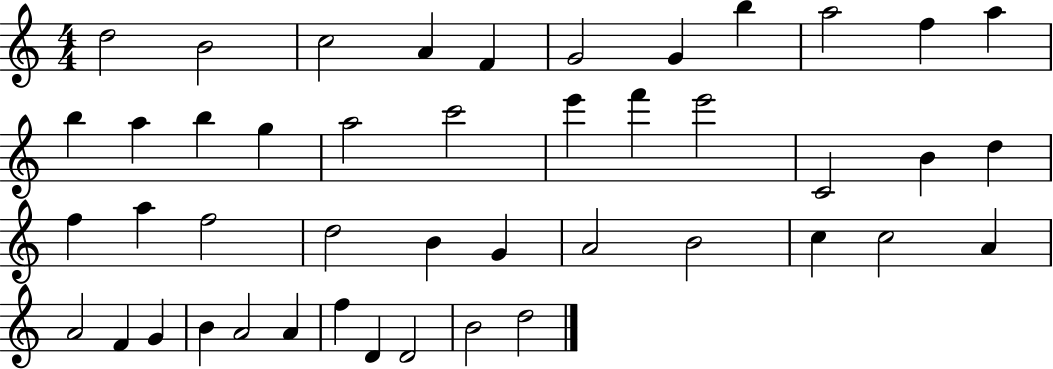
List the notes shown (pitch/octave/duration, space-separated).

D5/h B4/h C5/h A4/q F4/q G4/h G4/q B5/q A5/h F5/q A5/q B5/q A5/q B5/q G5/q A5/h C6/h E6/q F6/q E6/h C4/h B4/q D5/q F5/q A5/q F5/h D5/h B4/q G4/q A4/h B4/h C5/q C5/h A4/q A4/h F4/q G4/q B4/q A4/h A4/q F5/q D4/q D4/h B4/h D5/h